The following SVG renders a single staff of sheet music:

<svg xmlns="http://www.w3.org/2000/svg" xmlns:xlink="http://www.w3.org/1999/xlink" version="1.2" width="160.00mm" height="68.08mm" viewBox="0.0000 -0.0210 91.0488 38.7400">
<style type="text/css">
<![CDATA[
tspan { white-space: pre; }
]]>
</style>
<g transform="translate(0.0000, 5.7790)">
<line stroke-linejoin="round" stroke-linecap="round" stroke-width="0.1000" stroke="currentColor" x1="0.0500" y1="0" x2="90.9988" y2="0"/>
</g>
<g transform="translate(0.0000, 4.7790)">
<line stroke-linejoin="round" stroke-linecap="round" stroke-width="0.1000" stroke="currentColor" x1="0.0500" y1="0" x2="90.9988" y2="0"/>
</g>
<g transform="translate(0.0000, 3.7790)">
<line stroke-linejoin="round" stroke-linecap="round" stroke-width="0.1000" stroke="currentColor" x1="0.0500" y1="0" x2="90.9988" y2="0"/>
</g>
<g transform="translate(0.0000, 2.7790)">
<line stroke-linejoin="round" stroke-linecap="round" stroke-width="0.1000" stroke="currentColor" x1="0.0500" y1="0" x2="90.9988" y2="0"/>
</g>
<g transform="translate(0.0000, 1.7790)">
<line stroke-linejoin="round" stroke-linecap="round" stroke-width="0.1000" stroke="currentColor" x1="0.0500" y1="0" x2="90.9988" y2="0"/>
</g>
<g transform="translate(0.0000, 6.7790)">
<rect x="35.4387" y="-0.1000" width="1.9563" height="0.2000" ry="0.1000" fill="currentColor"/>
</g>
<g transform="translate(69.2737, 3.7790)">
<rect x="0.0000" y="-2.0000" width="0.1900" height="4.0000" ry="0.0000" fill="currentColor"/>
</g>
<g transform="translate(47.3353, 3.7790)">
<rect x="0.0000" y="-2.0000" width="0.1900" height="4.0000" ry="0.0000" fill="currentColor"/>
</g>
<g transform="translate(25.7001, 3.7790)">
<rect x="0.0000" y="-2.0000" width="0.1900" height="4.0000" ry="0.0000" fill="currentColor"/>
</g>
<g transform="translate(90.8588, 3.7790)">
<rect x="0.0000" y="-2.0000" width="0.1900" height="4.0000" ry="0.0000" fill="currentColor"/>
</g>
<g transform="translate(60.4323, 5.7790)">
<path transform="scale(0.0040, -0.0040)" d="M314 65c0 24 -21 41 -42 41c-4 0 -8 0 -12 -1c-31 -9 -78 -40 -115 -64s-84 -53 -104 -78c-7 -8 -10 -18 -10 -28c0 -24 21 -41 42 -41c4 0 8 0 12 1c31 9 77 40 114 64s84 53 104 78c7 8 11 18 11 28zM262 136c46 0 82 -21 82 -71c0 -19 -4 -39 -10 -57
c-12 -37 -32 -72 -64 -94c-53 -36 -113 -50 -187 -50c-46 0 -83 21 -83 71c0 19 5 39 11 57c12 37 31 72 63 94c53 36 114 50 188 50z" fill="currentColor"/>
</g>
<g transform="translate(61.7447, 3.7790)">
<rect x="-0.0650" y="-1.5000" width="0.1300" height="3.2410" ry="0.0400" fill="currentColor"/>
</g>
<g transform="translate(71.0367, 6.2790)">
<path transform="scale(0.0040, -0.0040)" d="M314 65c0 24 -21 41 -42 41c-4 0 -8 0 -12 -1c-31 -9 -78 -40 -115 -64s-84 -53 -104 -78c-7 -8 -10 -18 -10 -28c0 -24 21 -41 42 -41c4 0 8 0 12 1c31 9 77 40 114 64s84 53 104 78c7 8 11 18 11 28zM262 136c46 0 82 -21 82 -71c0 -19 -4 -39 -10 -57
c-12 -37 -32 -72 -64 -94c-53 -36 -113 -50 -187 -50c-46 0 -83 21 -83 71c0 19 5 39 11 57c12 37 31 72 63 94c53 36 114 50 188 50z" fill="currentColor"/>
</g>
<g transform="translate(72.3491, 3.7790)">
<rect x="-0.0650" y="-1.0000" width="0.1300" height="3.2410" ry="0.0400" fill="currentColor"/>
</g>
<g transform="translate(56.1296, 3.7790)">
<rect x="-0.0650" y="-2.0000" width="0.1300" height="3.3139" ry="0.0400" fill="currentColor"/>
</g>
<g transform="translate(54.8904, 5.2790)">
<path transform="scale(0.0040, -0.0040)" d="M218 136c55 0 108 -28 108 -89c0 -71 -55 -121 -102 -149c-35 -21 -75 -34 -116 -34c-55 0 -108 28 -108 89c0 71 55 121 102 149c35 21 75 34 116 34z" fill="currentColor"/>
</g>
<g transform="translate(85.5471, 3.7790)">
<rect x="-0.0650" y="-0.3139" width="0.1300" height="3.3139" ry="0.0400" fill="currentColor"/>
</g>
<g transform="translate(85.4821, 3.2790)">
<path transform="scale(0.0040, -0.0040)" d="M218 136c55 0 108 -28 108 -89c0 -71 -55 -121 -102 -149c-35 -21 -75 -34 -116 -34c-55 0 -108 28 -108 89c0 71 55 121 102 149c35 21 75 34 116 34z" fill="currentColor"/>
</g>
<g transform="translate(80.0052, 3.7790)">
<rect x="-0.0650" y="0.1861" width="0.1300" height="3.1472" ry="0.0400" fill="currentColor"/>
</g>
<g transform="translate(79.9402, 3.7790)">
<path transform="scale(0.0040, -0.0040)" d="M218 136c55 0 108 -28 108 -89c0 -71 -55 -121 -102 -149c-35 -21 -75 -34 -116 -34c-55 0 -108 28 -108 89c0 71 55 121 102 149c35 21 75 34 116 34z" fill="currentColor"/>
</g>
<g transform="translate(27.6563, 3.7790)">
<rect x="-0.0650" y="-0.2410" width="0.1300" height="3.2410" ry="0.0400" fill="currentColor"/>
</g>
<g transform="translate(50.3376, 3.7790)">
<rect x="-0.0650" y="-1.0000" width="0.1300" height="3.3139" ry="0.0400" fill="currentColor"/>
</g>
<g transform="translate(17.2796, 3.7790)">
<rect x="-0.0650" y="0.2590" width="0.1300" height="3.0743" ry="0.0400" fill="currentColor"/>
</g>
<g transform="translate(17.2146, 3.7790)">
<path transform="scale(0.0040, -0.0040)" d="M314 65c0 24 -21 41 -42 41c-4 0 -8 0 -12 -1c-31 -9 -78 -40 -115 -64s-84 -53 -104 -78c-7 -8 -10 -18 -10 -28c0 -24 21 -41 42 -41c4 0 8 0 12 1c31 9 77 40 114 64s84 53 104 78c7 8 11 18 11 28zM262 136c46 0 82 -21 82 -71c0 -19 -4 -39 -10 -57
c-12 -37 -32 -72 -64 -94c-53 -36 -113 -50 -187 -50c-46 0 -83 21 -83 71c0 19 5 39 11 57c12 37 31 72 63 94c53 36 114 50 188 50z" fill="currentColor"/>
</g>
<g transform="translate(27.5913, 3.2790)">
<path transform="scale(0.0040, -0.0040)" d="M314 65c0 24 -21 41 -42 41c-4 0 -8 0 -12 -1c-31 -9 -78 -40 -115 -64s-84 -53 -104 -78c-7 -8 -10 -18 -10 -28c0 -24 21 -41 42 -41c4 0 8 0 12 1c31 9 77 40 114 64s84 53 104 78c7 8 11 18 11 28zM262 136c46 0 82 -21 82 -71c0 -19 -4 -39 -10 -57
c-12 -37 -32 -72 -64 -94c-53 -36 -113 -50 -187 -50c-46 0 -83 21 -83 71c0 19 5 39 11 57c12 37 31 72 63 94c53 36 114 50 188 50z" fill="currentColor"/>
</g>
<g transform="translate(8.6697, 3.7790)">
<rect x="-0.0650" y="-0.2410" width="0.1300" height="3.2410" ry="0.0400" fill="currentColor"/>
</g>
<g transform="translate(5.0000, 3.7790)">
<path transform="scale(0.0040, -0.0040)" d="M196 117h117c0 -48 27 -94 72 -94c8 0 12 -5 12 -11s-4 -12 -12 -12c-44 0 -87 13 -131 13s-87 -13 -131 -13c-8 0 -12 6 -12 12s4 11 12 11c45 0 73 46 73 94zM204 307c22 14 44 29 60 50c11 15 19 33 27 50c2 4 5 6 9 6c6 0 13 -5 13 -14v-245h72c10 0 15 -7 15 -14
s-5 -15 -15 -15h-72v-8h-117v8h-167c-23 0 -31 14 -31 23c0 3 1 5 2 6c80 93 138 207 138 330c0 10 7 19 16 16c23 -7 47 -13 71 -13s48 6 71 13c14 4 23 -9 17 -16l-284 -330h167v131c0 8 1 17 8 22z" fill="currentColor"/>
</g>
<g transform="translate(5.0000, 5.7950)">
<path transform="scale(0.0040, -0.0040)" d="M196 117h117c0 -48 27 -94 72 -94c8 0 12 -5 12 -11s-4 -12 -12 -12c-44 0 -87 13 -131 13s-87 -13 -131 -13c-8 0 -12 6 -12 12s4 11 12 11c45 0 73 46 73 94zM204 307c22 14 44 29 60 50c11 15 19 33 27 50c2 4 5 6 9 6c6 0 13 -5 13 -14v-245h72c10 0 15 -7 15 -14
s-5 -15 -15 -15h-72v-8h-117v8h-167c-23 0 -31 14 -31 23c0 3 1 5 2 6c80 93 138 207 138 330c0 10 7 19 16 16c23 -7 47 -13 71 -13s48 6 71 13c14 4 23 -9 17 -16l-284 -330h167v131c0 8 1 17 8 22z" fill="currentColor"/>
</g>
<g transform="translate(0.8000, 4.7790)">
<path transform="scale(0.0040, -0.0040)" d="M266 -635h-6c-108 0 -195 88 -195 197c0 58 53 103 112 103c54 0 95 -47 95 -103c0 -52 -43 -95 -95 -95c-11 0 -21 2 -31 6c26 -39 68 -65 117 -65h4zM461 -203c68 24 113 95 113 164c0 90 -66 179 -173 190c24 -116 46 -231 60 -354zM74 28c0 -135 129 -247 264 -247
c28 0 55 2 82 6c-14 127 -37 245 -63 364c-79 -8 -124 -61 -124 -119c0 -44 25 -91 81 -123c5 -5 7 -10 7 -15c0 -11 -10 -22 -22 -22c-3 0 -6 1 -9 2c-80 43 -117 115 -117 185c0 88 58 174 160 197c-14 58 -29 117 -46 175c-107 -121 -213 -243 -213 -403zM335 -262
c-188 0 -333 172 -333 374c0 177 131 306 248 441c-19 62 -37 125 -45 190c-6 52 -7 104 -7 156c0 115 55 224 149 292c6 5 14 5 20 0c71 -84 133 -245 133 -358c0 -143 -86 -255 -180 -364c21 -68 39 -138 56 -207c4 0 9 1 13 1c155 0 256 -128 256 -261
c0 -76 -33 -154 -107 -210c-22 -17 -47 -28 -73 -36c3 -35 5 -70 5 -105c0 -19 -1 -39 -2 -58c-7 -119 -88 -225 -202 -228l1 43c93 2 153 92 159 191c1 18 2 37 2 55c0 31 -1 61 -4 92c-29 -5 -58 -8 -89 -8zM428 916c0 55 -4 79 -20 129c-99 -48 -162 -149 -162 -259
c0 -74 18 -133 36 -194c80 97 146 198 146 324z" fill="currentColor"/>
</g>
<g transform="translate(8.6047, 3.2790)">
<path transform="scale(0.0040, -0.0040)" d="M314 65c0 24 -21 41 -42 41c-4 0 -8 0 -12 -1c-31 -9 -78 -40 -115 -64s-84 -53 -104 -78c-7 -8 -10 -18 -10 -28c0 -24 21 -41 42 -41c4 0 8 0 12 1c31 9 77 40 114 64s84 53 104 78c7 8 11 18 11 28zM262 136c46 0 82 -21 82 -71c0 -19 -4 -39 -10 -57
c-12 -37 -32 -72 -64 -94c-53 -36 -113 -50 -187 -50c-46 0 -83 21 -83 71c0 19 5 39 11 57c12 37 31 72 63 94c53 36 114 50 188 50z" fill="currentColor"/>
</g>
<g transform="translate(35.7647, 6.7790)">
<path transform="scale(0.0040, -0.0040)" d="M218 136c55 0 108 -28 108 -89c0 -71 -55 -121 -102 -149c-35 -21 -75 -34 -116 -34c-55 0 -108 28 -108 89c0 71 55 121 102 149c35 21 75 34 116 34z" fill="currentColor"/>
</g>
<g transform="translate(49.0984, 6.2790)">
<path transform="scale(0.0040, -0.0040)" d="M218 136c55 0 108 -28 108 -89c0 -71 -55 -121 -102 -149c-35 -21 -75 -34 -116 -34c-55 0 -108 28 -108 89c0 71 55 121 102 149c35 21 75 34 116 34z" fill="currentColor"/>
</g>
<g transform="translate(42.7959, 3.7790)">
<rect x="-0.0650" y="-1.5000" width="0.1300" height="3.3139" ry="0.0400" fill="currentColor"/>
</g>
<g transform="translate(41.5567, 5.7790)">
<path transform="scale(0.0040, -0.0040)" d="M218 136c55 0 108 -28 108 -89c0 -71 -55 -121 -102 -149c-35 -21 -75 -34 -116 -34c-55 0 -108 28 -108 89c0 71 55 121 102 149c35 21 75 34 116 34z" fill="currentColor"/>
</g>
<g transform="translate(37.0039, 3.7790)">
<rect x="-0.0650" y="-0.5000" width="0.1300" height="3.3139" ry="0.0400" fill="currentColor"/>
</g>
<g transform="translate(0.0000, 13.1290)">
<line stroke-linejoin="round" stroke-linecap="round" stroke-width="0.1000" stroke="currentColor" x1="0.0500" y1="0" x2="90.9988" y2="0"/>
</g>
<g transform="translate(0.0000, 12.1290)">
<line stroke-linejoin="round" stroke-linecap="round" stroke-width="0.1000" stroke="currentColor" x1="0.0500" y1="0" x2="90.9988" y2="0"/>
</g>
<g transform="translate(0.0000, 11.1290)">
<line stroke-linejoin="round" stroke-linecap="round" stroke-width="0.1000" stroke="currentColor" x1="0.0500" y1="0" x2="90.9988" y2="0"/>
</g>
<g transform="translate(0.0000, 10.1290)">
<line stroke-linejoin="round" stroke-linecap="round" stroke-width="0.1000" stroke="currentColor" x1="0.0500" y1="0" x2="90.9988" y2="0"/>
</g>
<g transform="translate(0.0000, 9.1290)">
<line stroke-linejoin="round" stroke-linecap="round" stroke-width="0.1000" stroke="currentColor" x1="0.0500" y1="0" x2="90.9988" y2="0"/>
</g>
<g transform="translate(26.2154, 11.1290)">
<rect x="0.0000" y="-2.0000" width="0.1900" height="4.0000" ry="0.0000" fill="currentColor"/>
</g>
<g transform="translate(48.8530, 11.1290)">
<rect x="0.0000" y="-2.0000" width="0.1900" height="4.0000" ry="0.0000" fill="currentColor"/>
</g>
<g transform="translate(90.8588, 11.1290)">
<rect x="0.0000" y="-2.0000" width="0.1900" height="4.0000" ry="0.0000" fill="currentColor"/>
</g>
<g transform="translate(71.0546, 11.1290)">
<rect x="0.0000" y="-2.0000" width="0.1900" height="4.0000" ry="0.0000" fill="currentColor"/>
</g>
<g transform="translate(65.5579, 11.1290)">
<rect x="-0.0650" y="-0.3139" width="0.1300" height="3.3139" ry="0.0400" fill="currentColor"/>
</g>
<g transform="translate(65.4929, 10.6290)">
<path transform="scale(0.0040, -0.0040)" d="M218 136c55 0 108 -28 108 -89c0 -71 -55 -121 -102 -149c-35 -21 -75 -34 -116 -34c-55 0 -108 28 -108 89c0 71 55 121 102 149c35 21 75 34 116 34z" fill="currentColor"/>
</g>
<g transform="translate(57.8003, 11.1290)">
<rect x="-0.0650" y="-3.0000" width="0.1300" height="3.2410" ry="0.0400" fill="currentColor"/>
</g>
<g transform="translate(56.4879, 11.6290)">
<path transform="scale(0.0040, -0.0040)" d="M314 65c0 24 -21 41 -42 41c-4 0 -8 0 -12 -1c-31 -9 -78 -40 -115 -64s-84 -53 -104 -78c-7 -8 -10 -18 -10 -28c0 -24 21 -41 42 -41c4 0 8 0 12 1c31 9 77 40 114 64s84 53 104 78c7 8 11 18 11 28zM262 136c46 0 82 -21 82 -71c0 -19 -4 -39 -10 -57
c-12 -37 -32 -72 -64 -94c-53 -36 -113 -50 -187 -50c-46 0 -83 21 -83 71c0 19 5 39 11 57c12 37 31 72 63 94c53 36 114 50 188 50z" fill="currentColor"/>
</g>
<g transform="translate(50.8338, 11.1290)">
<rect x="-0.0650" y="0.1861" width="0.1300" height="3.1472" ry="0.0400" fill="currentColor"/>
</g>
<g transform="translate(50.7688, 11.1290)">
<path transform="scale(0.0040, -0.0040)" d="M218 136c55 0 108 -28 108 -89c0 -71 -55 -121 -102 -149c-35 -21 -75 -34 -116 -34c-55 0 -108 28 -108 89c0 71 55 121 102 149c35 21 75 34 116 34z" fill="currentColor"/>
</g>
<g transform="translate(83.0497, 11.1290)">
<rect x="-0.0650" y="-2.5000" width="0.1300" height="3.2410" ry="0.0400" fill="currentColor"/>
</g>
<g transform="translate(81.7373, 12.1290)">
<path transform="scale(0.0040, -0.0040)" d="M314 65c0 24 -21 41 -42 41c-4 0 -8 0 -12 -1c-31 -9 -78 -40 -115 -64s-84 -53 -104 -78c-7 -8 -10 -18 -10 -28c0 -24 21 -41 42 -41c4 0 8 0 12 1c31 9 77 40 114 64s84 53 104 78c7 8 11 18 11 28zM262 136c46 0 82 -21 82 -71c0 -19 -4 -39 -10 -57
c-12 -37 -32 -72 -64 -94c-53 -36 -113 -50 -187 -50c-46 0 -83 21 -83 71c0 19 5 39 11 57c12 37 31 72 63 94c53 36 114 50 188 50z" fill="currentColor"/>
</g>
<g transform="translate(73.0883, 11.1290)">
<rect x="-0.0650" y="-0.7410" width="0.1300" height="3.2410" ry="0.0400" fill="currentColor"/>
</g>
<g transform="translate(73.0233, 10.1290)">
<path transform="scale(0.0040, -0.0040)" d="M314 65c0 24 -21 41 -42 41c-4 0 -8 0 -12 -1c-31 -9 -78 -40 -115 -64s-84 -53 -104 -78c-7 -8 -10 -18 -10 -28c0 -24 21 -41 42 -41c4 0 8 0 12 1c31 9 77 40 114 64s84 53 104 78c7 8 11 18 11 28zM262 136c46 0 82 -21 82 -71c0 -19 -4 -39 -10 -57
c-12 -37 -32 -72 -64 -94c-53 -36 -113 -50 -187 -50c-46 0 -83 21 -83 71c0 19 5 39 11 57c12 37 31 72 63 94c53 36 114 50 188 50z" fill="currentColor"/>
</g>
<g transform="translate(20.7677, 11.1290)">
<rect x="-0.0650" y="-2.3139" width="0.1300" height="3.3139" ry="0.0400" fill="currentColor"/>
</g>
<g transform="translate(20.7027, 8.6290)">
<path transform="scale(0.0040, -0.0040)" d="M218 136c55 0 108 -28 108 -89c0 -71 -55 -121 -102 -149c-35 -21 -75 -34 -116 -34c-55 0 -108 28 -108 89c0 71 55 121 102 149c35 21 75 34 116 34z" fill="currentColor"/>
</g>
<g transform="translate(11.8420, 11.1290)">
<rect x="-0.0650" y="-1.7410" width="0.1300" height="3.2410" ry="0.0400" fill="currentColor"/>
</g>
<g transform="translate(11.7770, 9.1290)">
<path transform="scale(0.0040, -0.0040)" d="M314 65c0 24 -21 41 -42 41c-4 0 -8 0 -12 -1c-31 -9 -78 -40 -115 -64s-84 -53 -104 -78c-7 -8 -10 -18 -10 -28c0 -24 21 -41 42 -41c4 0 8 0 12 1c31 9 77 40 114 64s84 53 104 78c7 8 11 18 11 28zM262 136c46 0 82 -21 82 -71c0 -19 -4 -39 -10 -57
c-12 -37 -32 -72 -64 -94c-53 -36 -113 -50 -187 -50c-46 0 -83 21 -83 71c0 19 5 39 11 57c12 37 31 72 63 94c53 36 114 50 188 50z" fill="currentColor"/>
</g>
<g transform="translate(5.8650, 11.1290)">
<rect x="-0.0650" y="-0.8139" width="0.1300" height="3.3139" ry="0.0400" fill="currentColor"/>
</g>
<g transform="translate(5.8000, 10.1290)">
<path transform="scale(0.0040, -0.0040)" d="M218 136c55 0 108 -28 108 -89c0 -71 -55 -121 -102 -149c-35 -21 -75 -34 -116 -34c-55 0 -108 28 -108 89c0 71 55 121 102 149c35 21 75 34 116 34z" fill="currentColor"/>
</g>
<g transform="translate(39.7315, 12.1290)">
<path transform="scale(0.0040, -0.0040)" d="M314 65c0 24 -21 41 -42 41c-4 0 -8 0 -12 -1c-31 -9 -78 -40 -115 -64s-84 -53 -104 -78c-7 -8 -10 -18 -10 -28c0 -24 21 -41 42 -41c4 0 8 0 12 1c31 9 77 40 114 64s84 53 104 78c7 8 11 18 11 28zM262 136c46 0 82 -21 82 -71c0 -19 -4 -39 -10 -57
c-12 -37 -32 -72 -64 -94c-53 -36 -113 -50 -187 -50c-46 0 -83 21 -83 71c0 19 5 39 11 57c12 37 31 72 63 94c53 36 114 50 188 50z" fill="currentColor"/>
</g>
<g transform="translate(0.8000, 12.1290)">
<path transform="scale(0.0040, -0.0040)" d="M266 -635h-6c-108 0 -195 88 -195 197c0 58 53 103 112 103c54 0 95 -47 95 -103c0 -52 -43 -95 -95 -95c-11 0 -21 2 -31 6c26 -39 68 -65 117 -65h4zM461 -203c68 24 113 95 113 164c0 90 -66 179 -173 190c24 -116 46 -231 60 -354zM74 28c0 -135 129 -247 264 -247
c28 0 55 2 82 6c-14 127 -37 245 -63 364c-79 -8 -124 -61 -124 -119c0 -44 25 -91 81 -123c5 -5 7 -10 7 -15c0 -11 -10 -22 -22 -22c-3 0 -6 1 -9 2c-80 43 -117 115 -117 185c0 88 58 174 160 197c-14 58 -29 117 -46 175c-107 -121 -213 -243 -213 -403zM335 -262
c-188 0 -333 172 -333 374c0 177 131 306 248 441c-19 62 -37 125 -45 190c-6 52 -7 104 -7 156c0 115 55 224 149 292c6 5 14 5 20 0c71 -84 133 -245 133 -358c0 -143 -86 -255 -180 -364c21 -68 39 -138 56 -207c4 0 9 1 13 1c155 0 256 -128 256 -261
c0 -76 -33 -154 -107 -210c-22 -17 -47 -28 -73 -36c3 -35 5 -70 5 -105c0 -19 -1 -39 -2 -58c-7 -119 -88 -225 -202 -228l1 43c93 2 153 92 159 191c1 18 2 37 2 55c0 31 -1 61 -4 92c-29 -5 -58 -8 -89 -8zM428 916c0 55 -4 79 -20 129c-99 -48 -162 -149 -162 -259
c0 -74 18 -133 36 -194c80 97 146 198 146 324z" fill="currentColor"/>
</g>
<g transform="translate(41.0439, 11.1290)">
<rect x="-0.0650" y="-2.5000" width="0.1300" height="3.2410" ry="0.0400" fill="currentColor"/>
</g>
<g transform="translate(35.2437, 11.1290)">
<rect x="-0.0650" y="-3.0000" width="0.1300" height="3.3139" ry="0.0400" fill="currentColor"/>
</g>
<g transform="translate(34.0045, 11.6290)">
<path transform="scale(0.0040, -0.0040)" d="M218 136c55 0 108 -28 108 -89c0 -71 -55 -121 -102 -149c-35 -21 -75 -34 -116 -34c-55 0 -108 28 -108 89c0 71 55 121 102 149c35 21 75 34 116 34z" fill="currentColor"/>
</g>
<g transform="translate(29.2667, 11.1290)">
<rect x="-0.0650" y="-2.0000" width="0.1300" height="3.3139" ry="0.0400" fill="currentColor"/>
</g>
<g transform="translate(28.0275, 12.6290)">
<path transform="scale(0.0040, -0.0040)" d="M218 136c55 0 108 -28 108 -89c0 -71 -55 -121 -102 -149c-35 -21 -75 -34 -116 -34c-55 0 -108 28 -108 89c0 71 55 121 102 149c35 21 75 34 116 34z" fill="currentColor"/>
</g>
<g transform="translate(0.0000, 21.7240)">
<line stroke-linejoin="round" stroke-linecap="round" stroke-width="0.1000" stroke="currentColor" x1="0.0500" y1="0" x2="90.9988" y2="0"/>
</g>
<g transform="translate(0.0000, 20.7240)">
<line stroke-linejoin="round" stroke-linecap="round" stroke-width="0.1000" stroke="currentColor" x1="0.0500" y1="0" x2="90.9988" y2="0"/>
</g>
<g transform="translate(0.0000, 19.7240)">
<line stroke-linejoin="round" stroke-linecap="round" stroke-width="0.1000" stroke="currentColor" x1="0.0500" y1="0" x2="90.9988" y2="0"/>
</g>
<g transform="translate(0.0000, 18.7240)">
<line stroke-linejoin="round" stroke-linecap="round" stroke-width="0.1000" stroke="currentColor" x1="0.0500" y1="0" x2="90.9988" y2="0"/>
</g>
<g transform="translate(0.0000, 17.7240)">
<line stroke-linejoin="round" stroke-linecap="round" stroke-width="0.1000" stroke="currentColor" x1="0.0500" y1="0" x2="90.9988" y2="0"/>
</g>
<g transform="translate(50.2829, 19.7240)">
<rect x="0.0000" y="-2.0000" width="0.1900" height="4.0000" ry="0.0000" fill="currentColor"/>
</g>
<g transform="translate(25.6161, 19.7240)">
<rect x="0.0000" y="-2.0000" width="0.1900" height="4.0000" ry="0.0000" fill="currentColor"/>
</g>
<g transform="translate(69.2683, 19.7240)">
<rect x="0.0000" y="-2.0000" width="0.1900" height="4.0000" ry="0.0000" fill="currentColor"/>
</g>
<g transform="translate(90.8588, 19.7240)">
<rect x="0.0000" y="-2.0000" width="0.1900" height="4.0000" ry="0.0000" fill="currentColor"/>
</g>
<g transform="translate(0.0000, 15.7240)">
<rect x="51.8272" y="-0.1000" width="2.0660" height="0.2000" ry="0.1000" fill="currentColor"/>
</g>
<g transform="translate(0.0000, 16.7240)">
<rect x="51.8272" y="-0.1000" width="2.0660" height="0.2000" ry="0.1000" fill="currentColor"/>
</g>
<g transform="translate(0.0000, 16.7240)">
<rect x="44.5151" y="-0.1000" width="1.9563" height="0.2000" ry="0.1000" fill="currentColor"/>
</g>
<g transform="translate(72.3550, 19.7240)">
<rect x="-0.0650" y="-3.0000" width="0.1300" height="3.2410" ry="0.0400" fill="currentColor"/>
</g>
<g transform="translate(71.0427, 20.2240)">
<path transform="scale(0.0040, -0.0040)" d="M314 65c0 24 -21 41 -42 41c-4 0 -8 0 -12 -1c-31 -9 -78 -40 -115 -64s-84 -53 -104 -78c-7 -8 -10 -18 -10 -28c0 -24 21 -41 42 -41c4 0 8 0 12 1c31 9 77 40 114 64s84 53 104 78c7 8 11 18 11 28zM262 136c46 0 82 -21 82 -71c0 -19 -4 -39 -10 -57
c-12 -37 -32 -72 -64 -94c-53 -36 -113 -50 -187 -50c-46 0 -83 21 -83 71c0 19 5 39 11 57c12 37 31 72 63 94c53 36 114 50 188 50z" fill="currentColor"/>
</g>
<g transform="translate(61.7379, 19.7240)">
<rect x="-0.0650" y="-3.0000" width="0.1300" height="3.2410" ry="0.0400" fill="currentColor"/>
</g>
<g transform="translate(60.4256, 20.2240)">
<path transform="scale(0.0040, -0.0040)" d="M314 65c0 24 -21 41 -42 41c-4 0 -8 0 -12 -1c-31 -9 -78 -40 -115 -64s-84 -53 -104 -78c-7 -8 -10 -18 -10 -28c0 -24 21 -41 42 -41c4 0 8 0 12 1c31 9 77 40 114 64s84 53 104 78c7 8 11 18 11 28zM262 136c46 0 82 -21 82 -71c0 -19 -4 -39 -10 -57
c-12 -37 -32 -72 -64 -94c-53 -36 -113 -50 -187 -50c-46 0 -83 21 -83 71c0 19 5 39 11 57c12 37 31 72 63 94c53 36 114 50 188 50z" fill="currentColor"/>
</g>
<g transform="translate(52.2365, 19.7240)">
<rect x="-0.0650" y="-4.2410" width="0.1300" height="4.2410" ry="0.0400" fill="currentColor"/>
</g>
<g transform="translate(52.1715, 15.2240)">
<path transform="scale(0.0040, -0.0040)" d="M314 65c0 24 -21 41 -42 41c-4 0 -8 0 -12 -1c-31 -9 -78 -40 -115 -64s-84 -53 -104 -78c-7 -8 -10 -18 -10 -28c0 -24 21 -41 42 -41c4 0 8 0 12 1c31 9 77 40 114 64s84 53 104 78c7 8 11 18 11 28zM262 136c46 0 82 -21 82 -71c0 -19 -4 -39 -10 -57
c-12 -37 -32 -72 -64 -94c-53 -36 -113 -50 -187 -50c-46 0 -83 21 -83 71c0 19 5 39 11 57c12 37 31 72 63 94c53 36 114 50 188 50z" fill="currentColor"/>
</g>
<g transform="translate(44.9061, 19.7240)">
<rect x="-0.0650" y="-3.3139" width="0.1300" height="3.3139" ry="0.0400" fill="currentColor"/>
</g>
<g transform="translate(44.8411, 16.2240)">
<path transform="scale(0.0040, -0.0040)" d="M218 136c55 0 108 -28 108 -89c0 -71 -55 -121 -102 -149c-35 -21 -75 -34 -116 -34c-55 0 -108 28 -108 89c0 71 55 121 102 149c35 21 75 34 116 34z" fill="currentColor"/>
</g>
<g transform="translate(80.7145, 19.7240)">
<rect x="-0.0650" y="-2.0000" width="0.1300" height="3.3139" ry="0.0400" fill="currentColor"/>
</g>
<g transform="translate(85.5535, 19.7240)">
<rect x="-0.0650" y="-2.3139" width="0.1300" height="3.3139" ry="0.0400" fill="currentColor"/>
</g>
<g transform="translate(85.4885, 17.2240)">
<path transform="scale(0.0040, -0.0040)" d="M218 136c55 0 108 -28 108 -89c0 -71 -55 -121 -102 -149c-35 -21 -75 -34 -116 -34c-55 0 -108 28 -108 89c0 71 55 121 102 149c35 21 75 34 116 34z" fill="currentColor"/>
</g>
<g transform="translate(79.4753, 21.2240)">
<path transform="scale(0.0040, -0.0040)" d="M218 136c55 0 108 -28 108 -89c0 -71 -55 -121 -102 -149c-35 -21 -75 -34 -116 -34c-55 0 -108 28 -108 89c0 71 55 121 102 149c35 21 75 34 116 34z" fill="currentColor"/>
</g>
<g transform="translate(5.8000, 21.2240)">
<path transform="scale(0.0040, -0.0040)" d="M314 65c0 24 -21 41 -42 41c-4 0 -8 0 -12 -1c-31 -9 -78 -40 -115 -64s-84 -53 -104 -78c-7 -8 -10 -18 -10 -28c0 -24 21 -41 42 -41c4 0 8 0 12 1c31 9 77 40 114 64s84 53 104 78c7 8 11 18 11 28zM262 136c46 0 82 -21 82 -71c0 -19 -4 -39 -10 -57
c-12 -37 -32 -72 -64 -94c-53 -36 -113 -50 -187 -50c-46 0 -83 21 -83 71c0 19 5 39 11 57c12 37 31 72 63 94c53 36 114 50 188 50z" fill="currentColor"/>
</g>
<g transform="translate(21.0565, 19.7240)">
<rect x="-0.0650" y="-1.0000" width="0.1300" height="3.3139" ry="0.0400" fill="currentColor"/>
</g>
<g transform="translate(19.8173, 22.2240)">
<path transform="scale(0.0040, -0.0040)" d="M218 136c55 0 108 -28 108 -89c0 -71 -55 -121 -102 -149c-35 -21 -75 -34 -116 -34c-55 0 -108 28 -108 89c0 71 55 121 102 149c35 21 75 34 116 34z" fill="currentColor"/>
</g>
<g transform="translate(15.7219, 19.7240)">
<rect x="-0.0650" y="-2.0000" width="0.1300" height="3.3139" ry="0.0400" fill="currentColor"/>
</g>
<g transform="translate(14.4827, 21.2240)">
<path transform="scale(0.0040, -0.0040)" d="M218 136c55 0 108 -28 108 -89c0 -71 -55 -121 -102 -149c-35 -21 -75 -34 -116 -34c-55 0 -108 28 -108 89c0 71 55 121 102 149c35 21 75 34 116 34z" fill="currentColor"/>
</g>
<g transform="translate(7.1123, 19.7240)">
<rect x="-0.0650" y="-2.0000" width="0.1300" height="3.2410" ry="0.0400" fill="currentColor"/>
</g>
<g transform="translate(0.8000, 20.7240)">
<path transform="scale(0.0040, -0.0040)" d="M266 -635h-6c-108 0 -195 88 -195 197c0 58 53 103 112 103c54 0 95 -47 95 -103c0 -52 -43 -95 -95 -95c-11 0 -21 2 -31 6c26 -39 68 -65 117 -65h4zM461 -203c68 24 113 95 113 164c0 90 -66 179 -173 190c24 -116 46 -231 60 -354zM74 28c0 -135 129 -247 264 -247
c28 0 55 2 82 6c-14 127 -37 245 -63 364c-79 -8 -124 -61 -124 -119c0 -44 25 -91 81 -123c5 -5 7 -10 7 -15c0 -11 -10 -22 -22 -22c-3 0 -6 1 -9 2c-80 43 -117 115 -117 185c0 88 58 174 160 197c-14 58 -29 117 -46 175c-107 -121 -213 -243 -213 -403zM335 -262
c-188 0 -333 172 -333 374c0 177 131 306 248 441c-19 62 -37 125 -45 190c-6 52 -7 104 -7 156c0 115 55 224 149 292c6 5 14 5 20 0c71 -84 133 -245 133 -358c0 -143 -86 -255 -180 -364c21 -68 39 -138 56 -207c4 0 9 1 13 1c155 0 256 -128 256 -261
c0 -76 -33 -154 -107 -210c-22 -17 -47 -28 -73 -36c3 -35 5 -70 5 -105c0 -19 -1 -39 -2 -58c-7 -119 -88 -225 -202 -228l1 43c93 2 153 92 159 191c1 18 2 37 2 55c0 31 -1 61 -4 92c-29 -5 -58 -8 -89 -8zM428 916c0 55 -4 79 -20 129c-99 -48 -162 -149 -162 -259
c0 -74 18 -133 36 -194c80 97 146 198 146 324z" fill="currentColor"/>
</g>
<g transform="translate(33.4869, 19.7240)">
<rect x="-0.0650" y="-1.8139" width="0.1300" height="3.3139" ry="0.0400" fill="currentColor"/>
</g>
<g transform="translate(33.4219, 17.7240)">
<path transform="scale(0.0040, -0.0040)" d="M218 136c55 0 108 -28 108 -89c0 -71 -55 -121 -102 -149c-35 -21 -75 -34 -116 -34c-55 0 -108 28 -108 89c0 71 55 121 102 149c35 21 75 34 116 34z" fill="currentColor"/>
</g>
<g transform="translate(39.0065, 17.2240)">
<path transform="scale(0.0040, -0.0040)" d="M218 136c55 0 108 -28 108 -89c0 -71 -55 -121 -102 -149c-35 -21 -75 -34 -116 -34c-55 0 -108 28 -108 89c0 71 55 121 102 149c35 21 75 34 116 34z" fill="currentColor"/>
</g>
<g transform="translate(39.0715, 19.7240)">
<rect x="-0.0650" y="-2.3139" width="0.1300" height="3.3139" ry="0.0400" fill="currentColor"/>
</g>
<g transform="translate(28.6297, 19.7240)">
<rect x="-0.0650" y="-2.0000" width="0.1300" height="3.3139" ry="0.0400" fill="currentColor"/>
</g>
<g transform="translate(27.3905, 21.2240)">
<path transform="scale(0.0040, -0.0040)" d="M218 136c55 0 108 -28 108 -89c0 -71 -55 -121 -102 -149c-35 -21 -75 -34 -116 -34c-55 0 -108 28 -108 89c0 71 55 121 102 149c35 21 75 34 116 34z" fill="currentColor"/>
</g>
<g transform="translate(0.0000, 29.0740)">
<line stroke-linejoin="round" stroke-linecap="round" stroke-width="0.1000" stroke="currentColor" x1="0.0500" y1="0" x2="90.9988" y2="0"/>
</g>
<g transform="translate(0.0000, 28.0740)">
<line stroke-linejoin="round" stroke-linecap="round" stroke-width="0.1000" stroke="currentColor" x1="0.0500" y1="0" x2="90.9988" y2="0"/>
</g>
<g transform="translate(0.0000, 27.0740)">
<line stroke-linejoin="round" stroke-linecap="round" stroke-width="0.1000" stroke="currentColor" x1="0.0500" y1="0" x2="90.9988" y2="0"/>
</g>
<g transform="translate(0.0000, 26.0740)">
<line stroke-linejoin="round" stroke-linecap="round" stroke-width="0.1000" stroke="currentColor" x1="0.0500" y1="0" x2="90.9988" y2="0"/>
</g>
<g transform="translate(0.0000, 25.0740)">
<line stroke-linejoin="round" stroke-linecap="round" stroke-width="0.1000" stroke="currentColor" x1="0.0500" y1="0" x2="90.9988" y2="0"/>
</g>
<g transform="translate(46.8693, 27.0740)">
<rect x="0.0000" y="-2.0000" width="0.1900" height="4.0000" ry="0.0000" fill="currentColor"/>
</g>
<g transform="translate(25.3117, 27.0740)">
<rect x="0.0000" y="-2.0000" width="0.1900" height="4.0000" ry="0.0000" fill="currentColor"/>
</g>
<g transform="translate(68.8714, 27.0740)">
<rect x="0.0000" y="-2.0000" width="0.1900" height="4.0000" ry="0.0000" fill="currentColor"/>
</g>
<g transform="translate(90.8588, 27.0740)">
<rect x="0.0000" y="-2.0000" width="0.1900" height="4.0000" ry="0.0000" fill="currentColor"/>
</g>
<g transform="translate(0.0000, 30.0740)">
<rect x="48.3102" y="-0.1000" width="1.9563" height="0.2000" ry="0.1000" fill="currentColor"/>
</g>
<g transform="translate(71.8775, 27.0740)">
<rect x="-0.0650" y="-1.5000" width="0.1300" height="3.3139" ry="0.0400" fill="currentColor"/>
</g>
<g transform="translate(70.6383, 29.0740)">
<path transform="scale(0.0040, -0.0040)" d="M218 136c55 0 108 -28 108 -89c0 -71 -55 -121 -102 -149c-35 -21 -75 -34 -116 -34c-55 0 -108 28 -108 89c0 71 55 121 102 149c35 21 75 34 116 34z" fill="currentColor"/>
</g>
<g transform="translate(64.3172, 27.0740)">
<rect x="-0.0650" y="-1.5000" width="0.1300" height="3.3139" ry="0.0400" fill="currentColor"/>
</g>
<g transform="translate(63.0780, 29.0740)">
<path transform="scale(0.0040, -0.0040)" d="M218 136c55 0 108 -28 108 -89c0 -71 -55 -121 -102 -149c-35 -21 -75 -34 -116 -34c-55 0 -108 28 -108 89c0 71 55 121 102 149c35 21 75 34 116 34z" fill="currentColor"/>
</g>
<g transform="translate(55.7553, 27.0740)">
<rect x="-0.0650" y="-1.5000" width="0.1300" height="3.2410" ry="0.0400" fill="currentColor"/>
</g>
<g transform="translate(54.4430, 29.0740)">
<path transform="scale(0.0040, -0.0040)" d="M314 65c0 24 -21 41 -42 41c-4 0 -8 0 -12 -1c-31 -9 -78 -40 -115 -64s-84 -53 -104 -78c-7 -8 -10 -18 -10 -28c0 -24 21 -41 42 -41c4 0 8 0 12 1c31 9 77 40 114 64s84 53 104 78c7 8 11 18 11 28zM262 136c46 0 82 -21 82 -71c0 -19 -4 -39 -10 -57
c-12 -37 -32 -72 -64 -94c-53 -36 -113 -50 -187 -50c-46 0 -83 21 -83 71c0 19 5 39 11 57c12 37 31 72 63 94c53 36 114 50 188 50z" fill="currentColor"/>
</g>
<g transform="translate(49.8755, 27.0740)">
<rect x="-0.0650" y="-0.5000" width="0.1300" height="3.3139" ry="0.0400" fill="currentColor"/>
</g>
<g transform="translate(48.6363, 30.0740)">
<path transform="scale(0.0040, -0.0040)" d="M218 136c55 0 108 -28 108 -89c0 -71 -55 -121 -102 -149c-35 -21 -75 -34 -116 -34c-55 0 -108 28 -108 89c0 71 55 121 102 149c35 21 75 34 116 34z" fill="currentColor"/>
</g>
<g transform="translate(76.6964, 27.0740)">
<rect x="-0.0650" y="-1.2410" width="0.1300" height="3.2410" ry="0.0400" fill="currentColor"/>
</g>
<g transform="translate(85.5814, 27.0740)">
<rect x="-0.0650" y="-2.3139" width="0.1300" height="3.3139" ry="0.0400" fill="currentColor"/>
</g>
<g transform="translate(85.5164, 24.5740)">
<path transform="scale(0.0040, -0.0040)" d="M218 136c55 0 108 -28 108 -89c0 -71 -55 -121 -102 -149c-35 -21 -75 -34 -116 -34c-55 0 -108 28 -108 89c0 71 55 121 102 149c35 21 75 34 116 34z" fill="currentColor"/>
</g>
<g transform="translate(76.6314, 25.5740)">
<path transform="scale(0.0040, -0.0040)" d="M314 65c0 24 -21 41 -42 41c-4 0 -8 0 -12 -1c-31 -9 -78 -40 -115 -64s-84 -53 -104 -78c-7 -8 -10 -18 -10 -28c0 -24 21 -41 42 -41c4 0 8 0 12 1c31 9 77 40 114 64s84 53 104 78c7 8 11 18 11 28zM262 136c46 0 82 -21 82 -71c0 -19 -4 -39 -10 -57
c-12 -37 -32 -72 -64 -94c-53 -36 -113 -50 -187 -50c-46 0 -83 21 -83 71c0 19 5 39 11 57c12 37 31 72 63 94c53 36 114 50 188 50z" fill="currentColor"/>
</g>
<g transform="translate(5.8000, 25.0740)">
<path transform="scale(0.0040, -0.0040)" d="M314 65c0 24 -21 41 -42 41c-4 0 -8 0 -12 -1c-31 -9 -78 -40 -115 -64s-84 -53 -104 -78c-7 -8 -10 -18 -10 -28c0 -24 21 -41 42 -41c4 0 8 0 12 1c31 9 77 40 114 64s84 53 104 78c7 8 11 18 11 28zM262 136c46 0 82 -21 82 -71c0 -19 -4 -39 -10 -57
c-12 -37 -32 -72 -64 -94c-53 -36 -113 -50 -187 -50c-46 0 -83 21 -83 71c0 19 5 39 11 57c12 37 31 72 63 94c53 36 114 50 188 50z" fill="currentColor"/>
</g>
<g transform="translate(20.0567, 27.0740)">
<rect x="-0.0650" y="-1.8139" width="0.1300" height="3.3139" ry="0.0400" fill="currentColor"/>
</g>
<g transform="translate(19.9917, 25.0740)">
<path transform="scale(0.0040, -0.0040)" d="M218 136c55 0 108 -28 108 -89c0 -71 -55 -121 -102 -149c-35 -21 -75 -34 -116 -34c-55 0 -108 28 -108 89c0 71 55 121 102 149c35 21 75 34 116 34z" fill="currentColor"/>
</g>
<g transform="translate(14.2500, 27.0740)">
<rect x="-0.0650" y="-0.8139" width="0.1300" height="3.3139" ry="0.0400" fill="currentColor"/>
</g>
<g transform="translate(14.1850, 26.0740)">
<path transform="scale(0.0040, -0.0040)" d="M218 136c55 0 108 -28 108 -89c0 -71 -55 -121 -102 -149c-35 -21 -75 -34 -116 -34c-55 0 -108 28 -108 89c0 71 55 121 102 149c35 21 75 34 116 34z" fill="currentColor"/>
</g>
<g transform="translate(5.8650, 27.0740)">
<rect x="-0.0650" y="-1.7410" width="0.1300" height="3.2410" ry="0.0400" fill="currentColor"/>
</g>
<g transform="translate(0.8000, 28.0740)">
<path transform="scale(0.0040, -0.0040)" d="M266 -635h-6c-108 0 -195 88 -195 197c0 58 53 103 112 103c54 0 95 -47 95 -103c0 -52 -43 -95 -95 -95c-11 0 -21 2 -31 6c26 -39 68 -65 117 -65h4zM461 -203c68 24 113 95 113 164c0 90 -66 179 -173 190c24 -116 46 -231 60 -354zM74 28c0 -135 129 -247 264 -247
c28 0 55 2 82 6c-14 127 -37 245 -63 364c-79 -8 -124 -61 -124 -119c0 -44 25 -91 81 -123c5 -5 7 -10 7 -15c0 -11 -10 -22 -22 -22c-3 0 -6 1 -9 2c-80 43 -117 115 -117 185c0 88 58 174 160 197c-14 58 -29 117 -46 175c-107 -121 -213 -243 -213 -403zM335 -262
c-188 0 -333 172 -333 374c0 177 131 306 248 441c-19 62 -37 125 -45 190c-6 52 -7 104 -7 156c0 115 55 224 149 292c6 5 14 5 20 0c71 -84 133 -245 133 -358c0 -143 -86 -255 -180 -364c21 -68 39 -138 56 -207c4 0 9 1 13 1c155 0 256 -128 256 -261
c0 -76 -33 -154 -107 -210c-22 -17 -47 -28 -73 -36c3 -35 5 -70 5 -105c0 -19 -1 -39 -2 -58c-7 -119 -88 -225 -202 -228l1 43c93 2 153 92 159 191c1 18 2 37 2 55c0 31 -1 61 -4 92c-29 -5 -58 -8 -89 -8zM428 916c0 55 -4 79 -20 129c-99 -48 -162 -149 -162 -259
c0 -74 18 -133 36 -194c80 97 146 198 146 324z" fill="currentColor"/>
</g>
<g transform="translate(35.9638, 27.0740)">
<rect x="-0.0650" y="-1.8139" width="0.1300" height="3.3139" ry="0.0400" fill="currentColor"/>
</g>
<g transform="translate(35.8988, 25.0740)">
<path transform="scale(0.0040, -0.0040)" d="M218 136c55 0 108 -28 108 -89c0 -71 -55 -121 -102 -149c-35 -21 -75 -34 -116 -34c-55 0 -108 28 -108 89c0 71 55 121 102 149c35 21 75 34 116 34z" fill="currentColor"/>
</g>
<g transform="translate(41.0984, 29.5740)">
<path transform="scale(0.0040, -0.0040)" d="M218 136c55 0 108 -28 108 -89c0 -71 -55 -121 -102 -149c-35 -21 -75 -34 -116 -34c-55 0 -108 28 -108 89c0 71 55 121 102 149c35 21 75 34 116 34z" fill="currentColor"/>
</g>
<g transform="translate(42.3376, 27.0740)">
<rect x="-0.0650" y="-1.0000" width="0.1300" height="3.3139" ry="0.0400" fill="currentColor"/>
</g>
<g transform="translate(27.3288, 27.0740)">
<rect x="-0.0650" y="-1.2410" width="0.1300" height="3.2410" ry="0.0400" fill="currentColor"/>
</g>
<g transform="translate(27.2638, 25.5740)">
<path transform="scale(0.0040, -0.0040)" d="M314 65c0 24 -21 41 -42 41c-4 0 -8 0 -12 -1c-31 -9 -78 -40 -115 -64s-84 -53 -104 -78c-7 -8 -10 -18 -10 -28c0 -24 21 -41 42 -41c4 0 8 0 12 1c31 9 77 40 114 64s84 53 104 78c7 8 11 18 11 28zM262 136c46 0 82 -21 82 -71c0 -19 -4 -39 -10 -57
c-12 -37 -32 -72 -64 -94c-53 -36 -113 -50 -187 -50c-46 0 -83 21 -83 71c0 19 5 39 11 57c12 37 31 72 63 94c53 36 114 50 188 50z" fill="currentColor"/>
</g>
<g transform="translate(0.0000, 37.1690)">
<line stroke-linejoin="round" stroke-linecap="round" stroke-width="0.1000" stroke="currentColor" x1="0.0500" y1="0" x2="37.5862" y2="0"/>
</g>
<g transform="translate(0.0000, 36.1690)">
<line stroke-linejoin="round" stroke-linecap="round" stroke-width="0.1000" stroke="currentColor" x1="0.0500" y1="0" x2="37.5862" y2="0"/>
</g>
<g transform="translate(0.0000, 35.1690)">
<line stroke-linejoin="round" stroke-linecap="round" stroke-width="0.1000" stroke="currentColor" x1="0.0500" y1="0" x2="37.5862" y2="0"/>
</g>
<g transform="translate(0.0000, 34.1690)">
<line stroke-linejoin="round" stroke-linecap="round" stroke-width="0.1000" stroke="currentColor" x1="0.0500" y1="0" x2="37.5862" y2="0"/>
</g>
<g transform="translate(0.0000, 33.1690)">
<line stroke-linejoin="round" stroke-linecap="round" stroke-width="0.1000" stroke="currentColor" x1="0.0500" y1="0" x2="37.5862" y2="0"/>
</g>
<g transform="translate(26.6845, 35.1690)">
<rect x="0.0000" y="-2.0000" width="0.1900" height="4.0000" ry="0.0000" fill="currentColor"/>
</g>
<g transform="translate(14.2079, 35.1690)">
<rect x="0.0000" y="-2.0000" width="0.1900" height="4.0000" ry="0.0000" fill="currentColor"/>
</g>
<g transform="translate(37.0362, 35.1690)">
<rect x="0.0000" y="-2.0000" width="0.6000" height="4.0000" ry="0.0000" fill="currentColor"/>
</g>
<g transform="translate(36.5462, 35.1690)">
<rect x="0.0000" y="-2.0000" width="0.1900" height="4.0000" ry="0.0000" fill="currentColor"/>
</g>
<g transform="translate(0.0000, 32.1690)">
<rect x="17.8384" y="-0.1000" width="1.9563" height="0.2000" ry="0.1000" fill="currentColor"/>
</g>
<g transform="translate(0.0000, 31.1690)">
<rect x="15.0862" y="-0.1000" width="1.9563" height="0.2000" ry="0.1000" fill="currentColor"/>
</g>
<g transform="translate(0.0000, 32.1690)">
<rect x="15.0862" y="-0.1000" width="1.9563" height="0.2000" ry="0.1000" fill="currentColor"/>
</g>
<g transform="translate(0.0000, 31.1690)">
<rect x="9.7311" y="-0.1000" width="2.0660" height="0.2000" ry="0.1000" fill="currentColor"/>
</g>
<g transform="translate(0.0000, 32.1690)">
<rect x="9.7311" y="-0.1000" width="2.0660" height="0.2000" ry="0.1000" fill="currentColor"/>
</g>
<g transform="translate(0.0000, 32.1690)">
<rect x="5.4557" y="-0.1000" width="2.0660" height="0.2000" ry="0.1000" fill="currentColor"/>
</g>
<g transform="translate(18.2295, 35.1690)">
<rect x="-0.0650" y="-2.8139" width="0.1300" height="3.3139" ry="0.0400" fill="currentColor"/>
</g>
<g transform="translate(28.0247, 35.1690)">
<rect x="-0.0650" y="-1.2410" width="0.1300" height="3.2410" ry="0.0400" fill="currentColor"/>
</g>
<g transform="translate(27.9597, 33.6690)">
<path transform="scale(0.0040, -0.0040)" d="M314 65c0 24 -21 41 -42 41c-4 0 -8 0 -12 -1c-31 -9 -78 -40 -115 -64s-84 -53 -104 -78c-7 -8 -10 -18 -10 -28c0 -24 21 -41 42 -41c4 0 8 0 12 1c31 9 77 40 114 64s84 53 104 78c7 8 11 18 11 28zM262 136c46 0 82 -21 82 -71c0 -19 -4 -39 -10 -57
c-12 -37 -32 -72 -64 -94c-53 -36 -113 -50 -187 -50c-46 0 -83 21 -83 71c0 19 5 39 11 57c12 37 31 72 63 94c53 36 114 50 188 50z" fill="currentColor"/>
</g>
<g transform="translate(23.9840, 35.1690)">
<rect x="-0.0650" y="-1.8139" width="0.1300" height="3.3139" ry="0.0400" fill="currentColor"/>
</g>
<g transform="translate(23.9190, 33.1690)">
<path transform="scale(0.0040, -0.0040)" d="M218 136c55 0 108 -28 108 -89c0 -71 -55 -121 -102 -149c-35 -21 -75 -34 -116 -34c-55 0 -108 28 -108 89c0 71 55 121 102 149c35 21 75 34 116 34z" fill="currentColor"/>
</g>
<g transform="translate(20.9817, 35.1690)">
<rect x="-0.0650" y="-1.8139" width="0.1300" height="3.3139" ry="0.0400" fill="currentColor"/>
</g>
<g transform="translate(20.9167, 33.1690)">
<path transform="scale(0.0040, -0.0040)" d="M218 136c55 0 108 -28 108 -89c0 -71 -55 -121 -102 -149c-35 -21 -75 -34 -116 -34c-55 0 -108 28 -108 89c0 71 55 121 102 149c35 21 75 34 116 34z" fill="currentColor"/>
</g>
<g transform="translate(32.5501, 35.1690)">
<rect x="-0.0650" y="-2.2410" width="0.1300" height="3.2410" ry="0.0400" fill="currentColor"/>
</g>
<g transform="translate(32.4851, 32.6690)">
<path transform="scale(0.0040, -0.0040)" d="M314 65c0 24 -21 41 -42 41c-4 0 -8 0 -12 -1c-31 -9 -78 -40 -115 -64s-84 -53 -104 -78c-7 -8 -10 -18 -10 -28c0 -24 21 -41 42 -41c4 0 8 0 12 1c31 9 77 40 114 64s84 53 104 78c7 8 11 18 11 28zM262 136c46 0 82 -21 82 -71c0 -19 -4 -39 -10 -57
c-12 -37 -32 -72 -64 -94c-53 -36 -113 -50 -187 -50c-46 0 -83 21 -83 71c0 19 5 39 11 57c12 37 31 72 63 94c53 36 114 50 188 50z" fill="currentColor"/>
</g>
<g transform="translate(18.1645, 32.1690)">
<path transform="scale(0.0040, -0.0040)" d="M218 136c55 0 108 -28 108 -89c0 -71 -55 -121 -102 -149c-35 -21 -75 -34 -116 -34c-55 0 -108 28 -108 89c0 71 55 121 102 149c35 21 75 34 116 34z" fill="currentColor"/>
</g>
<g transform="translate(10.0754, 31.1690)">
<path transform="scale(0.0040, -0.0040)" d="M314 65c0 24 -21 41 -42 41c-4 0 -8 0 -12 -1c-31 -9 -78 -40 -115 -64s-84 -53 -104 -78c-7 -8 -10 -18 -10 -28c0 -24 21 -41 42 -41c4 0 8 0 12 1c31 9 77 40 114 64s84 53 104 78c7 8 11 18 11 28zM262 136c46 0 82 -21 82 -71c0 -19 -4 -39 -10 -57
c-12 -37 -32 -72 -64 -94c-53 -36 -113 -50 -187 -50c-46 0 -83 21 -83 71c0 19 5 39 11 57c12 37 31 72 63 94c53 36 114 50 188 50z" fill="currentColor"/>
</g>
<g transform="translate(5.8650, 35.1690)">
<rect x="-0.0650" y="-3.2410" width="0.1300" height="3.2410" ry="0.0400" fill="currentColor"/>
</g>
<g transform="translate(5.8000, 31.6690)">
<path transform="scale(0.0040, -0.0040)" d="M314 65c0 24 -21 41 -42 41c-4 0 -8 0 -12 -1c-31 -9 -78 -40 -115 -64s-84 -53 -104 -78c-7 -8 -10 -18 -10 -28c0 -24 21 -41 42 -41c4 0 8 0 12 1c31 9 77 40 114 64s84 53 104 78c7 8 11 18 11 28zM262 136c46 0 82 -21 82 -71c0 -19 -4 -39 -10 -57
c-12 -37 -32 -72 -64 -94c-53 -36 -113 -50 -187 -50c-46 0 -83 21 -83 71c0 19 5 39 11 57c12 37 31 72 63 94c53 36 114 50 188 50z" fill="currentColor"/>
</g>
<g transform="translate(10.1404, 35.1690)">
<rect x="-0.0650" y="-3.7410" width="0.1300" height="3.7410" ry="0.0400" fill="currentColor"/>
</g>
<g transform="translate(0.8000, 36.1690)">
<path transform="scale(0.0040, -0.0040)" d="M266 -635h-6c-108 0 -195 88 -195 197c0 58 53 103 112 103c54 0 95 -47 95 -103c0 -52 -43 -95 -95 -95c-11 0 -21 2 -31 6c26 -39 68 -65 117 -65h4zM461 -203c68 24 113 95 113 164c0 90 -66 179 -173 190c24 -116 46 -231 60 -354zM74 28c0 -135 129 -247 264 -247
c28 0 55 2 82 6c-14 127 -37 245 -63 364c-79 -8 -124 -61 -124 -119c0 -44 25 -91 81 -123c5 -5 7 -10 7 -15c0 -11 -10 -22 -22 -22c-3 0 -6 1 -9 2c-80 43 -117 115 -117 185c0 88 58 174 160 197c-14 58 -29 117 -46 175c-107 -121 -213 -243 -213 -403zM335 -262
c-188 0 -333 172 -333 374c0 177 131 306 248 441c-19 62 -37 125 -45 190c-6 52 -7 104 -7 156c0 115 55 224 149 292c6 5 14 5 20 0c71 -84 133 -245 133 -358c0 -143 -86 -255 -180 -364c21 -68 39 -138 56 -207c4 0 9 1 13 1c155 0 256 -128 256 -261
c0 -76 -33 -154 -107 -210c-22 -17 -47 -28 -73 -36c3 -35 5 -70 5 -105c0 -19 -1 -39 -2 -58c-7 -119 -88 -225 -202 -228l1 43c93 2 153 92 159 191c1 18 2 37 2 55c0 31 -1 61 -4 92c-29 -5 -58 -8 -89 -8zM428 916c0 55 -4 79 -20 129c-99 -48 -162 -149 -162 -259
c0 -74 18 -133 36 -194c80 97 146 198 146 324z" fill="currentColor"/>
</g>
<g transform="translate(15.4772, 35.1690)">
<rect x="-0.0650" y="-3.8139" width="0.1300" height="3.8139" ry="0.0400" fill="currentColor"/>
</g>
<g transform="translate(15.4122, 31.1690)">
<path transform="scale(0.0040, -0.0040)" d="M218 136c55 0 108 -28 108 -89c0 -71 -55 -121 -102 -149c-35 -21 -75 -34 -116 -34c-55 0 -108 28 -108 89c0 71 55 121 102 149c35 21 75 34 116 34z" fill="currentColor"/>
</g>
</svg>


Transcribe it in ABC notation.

X:1
T:
M:4/4
L:1/8
K:C
c4 B4 | c4 C2 E2 | D2 F2 E4 | D4 B2 c2 |
d2 f4 g2 | F2 A2 G4 | B2 A4 c2 | d4 G4 |
F4 F2 D2 | F2 f2 g2 b2 | d'4 A4 | A4 F2 g2 |
f4 d2 f2 | e4 f2 D2 | C2 E4 E2 | E2 e4 g2 |
b4 c'4 | c'2 a2 f2 f2 | e4 g4 |]